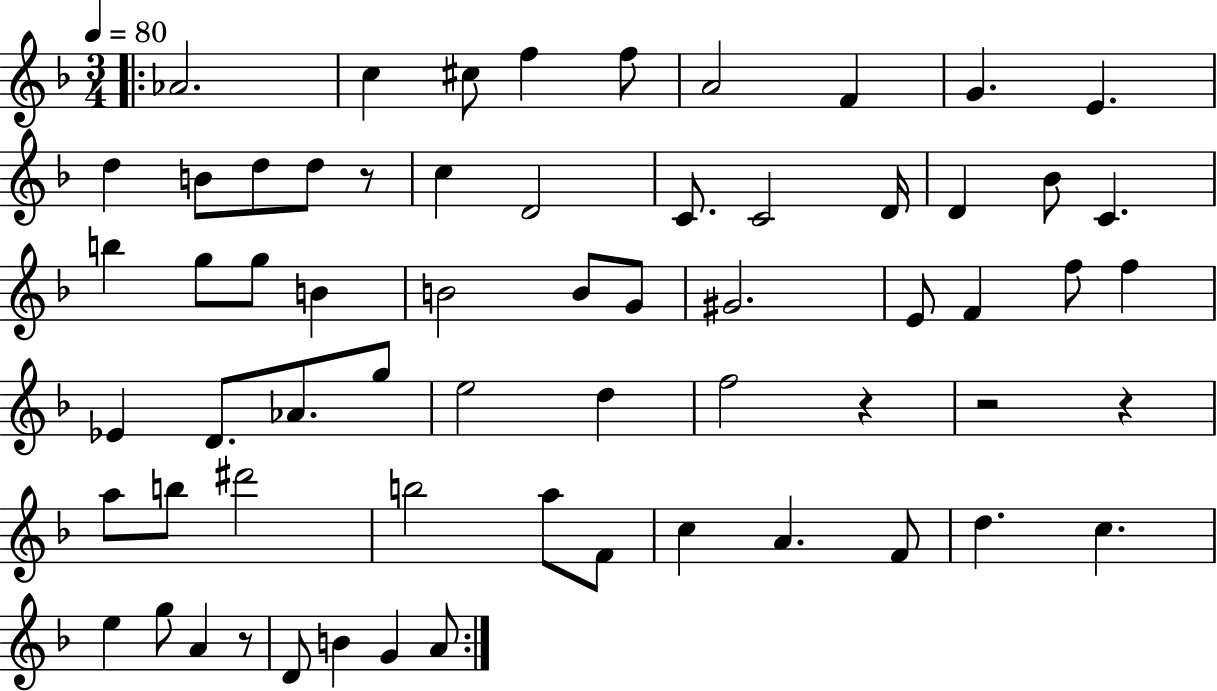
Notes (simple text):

Ab4/h. C5/q C#5/e F5/q F5/e A4/h F4/q G4/q. E4/q. D5/q B4/e D5/e D5/e R/e C5/q D4/h C4/e. C4/h D4/s D4/q Bb4/e C4/q. B5/q G5/e G5/e B4/q B4/h B4/e G4/e G#4/h. E4/e F4/q F5/e F5/q Eb4/q D4/e. Ab4/e. G5/e E5/h D5/q F5/h R/q R/h R/q A5/e B5/e D#6/h B5/h A5/e F4/e C5/q A4/q. F4/e D5/q. C5/q. E5/q G5/e A4/q R/e D4/e B4/q G4/q A4/e